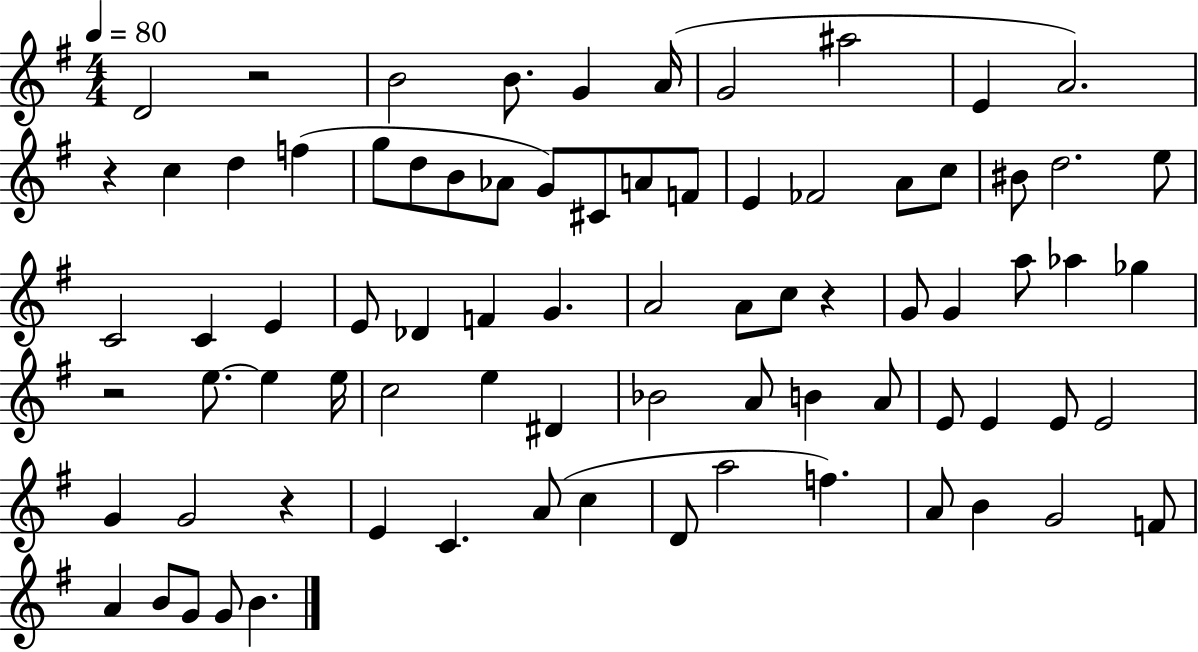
{
  \clef treble
  \numericTimeSignature
  \time 4/4
  \key g \major
  \tempo 4 = 80
  d'2 r2 | b'2 b'8. g'4 a'16( | g'2 ais''2 | e'4 a'2.) | \break r4 c''4 d''4 f''4( | g''8 d''8 b'8 aes'8 g'8) cis'8 a'8 f'8 | e'4 fes'2 a'8 c''8 | bis'8 d''2. e''8 | \break c'2 c'4 e'4 | e'8 des'4 f'4 g'4. | a'2 a'8 c''8 r4 | g'8 g'4 a''8 aes''4 ges''4 | \break r2 e''8.~ e''4 e''16 | c''2 e''4 dis'4 | bes'2 a'8 b'4 a'8 | e'8 e'4 e'8 e'2 | \break g'4 g'2 r4 | e'4 c'4. a'8( c''4 | d'8 a''2 f''4.) | a'8 b'4 g'2 f'8 | \break a'4 b'8 g'8 g'8 b'4. | \bar "|."
}